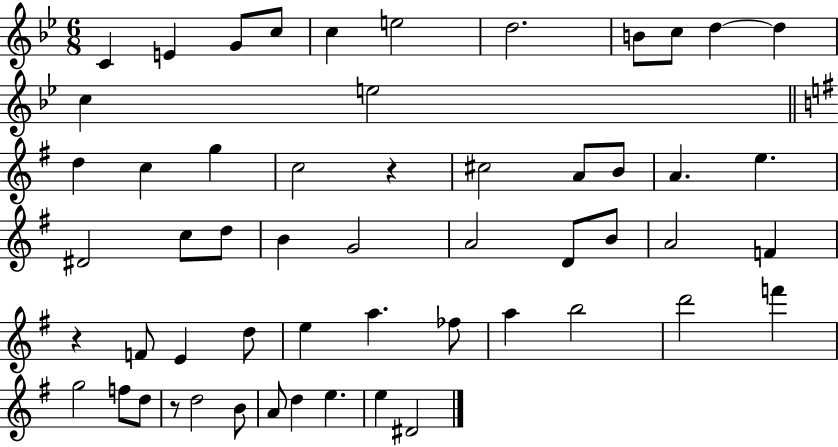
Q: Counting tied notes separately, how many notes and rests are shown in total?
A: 55